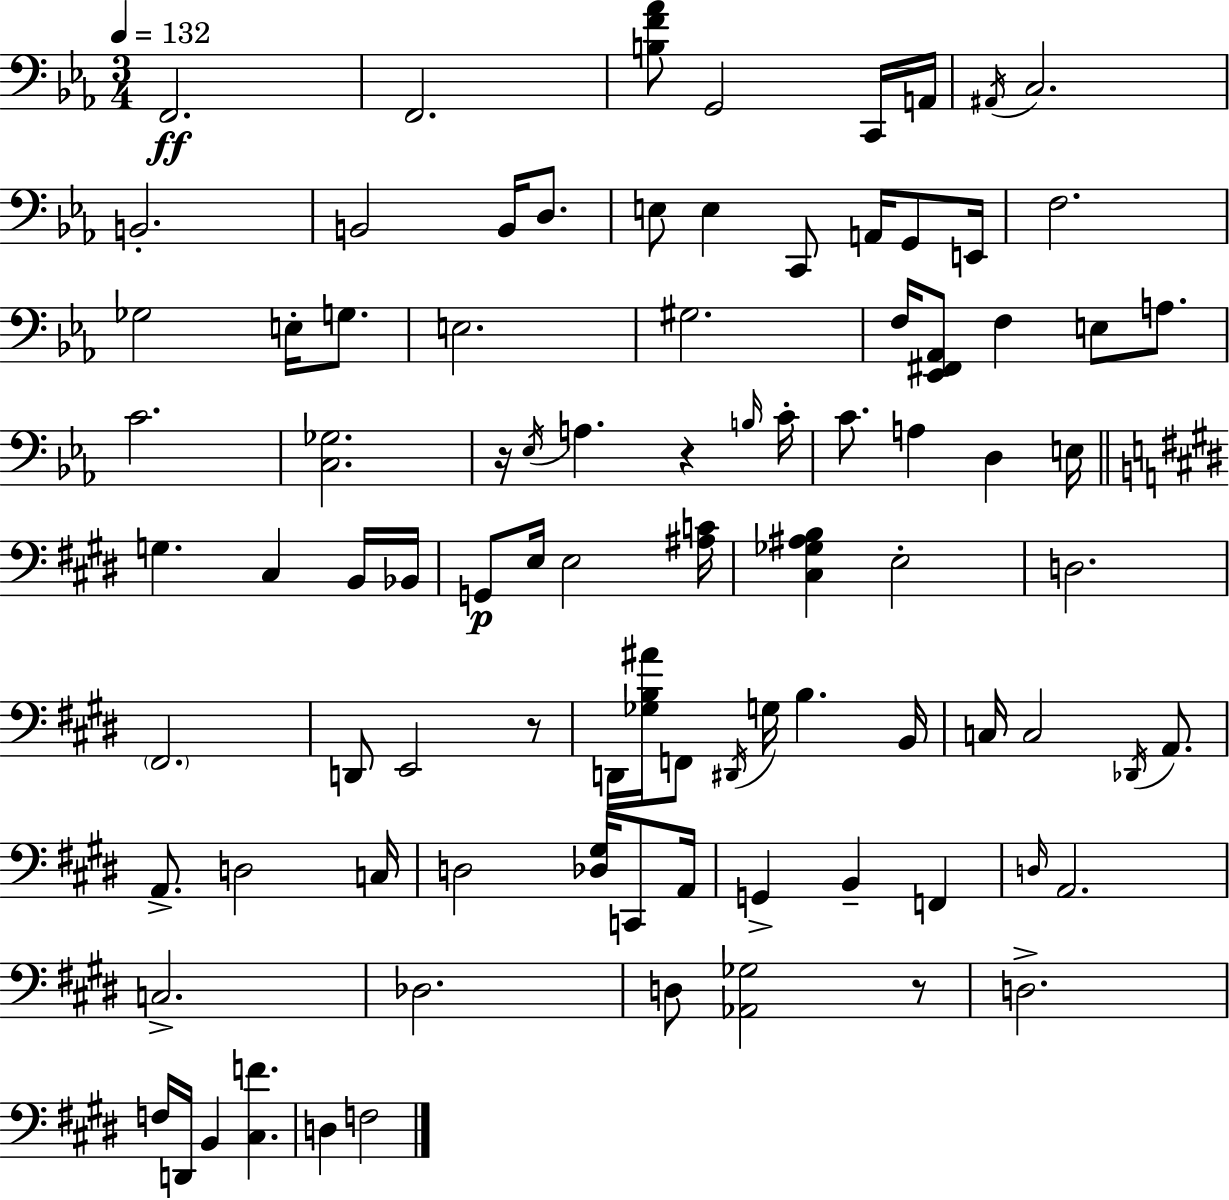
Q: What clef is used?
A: bass